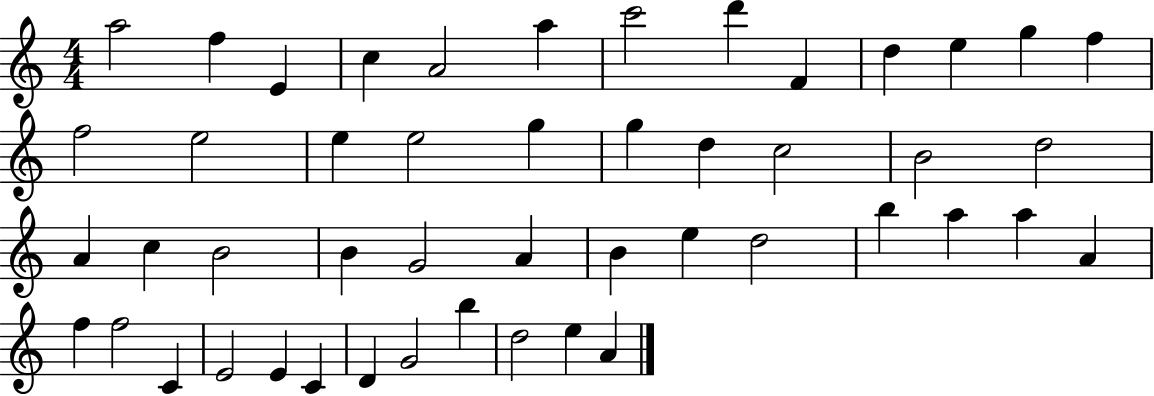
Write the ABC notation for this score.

X:1
T:
M:4/4
L:1/8
K:C
a4 f2 E2 | c2 A4 a2 | c'4 d'2 F2 | d2 e2 g2 f2 |
f4 e4 | e2 e4 g2 | g2 d2 c4 | B4 d4 |
A2 c2 B4 | B2 G4 A2 | B2 e2 d4 | b2 a2 a2 A2 |
f2 f4 C2 | E4 E2 C2 | D2 G4 b2 | d4 e2 A2 |]